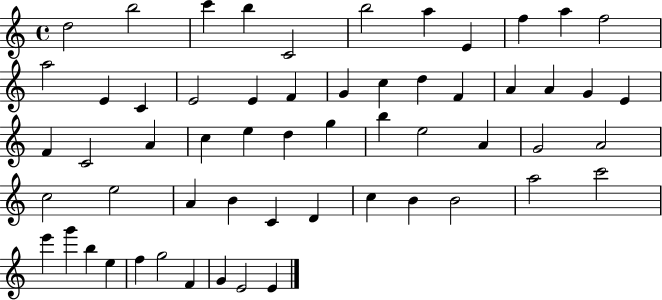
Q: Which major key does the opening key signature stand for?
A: C major